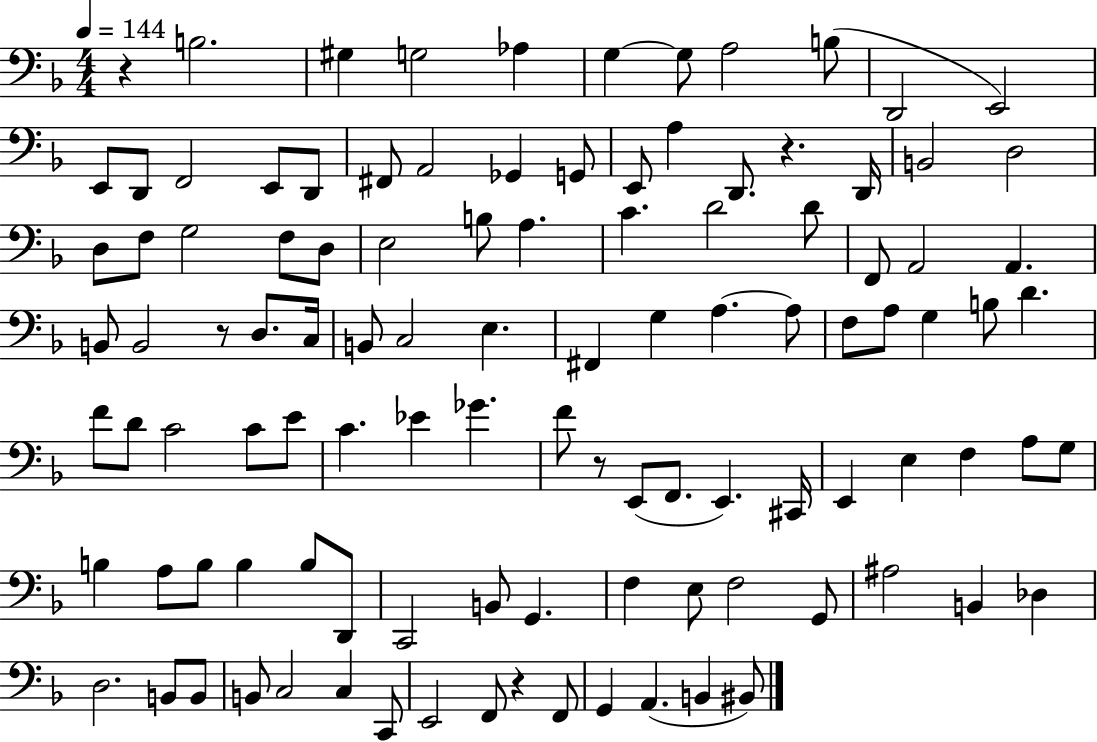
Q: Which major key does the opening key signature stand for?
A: F major